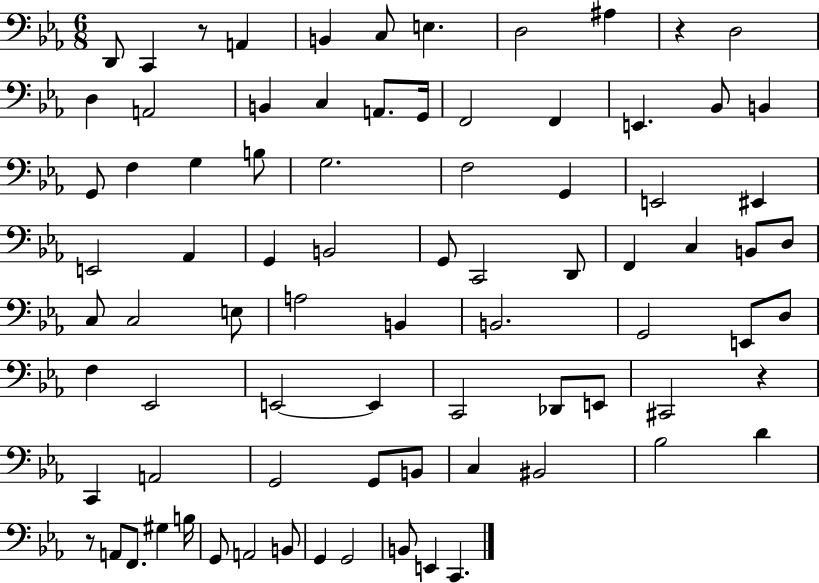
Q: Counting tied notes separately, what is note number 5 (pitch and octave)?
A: C3